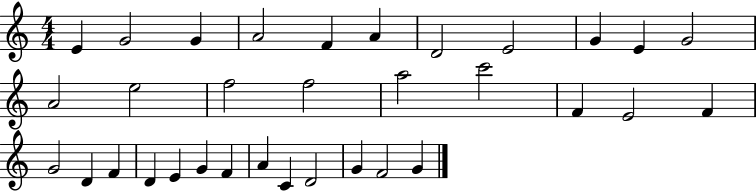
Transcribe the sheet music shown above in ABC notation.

X:1
T:
M:4/4
L:1/8
K:C
E2 G4 G2 | A4 F2 A2 | D4 E4 | G2 E2 G4 |
A4 e4 | f4 f4 | a4 c'4 | F2 E4 F2 |
G4 D2 F2 | D2 E2 G2 F2 | A2 C2 D4 | G2 F4 G2 |]